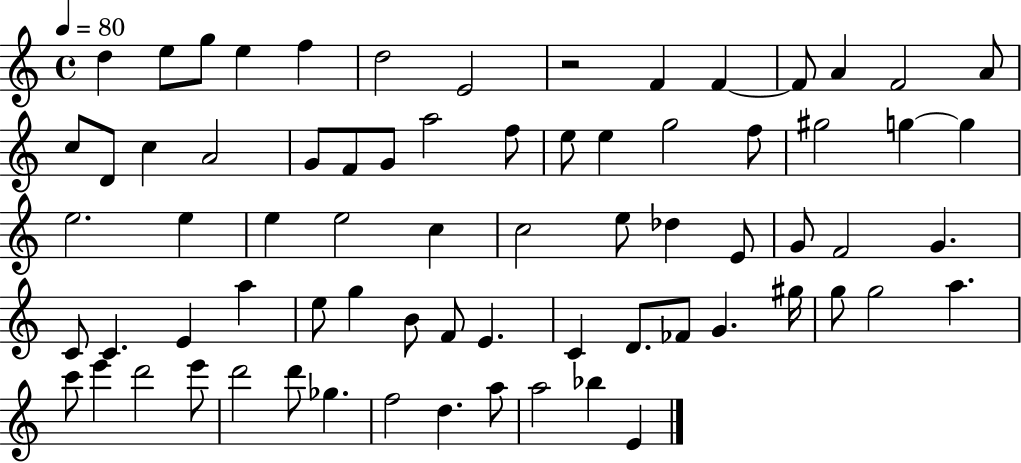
D5/q E5/e G5/e E5/q F5/q D5/h E4/h R/h F4/q F4/q F4/e A4/q F4/h A4/e C5/e D4/e C5/q A4/h G4/e F4/e G4/e A5/h F5/e E5/e E5/q G5/h F5/e G#5/h G5/q G5/q E5/h. E5/q E5/q E5/h C5/q C5/h E5/e Db5/q E4/e G4/e F4/h G4/q. C4/e C4/q. E4/q A5/q E5/e G5/q B4/e F4/e E4/q. C4/q D4/e. Fb4/e G4/q. G#5/s G5/e G5/h A5/q. C6/e E6/q D6/h E6/e D6/h D6/e Gb5/q. F5/h D5/q. A5/e A5/h Bb5/q E4/q